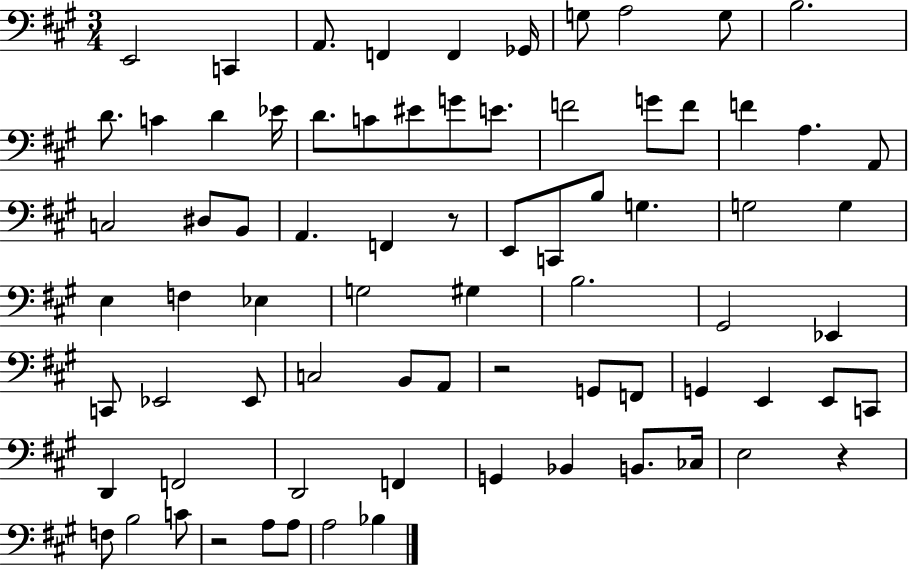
E2/h C2/q A2/e. F2/q F2/q Gb2/s G3/e A3/h G3/e B3/h. D4/e. C4/q D4/q Eb4/s D4/e. C4/e E#4/e G4/e E4/e. F4/h G4/e F4/e F4/q A3/q. A2/e C3/h D#3/e B2/e A2/q. F2/q R/e E2/e C2/e B3/e G3/q. G3/h G3/q E3/q F3/q Eb3/q G3/h G#3/q B3/h. G#2/h Eb2/q C2/e Eb2/h Eb2/e C3/h B2/e A2/e R/h G2/e F2/e G2/q E2/q E2/e C2/e D2/q F2/h D2/h F2/q G2/q Bb2/q B2/e. Cb3/s E3/h R/q F3/e B3/h C4/e R/h A3/e A3/e A3/h Bb3/q